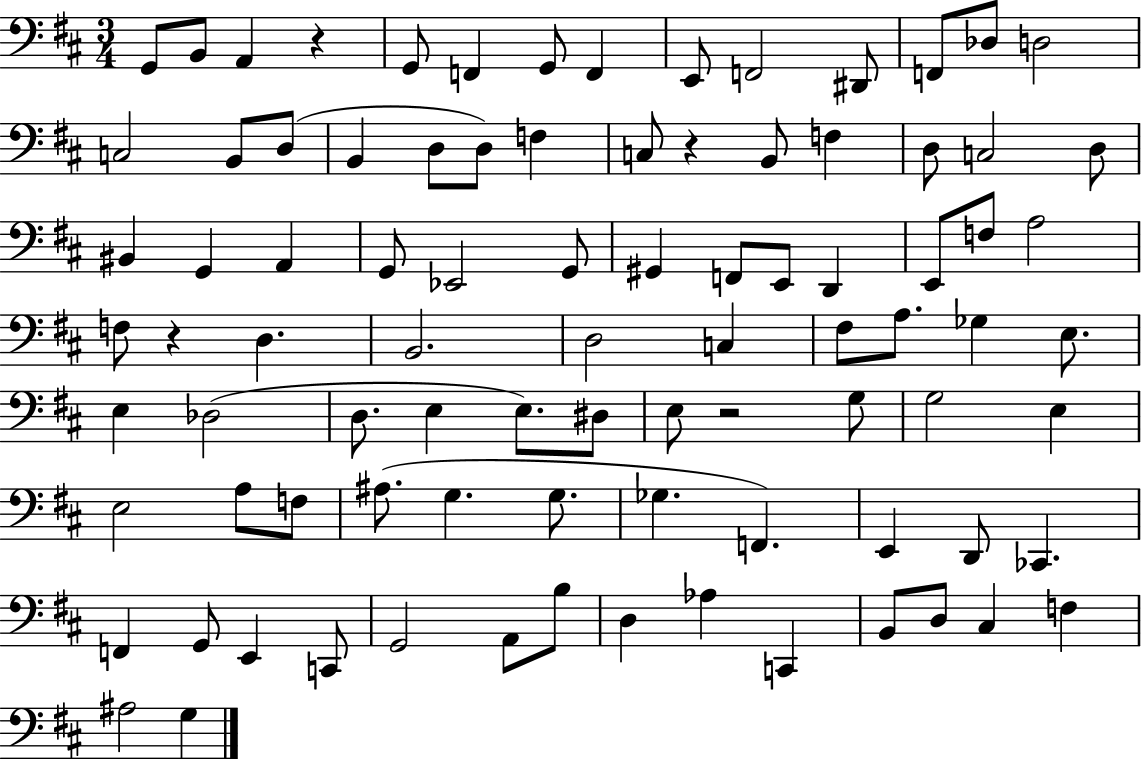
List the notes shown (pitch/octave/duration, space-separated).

G2/e B2/e A2/q R/q G2/e F2/q G2/e F2/q E2/e F2/h D#2/e F2/e Db3/e D3/h C3/h B2/e D3/e B2/q D3/e D3/e F3/q C3/e R/q B2/e F3/q D3/e C3/h D3/e B#2/q G2/q A2/q G2/e Eb2/h G2/e G#2/q F2/e E2/e D2/q E2/e F3/e A3/h F3/e R/q D3/q. B2/h. D3/h C3/q F#3/e A3/e. Gb3/q E3/e. E3/q Db3/h D3/e. E3/q E3/e. D#3/e E3/e R/h G3/e G3/h E3/q E3/h A3/e F3/e A#3/e. G3/q. G3/e. Gb3/q. F2/q. E2/q D2/e Cb2/q. F2/q G2/e E2/q C2/e G2/h A2/e B3/e D3/q Ab3/q C2/q B2/e D3/e C#3/q F3/q A#3/h G3/q